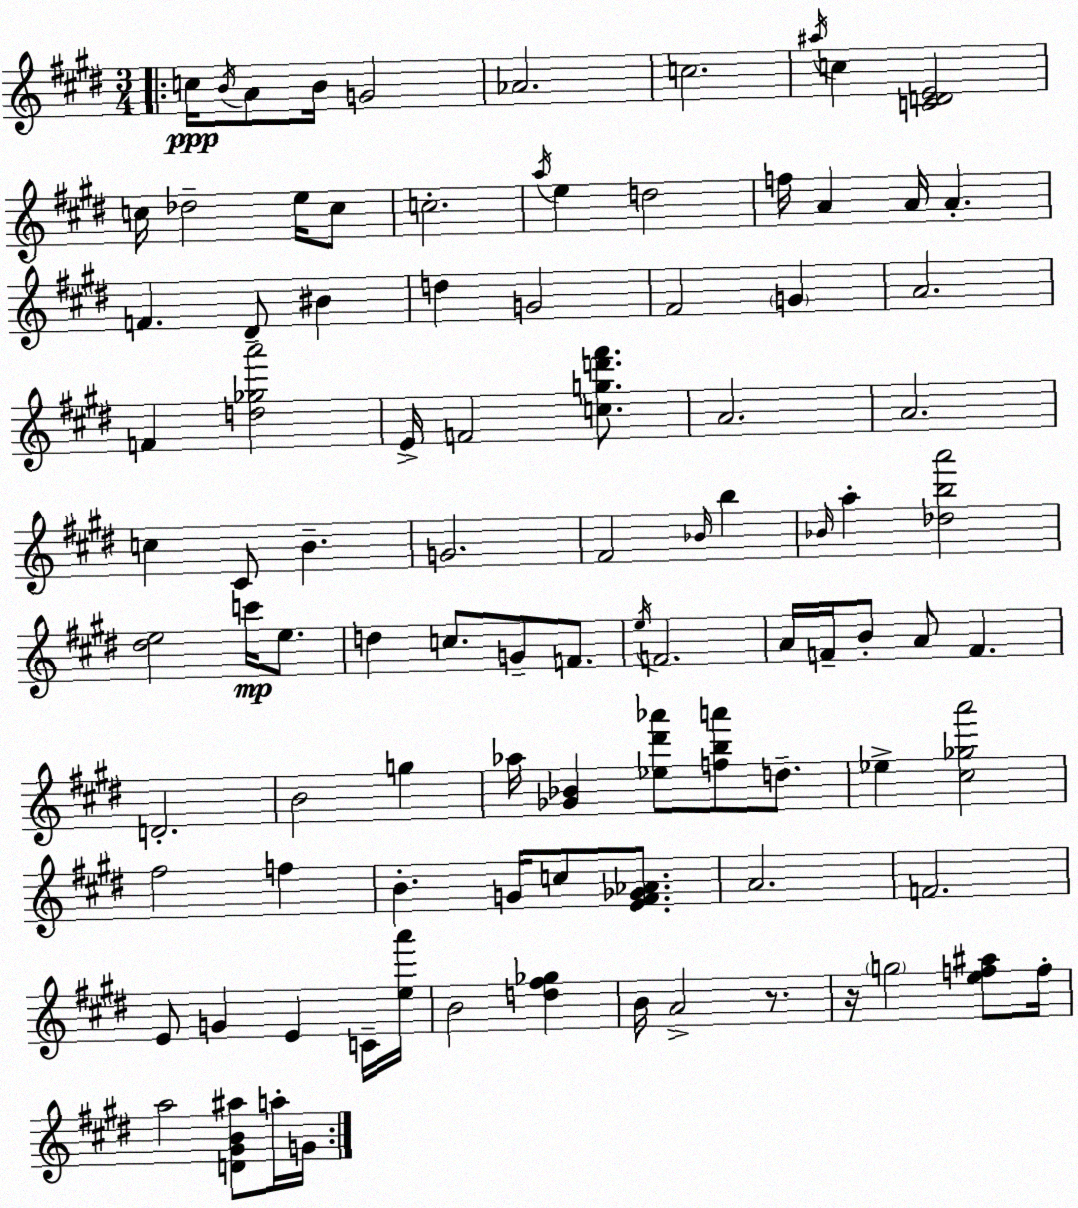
X:1
T:
M:3/4
L:1/8
K:E
|: !ppp!=c/2 {/B/2} A B/2 =G4 | _A6 | =c6 | {/^a/2} =c2 [=C=DE]4 |
=c/2 !tenuto!_d4 e/2 =c | .=c6 | {/a/2} e2 =d4 | =f/2 A2 A/2 .A3 |
=F3 !tenuto!D ^B2 | =d2 =G4 | F4 =G2 | A6 |
=F2 [=d_ga']4 | !accent!E/2 =F4 [=c=g=d'^f']3/2 | A6 | A6 |
=c2 ^C !tenuto!B3 | =G6 | F4 {_B/2} =b2 | {_B/2} .a2 [_d=ba']4 |
[de]4 !mp!=c'/2 e3/2 | =d2 =c3/2 !tenuto!=G =F3/2 | {/e/2} =F6 | A/2 !tenuto!=F/2 .B A =F3 |
.=D6 | B4 =g2 | _a/2 [_G_B]2 [_ed'_a'] [=f=b=a'] !tenuto!=d3/2 | !accent!_e2 [c_ga']4 |
f4 =f2 | .B3 =G/2 =c [EF_G_A]3/2 | A6 | =F6 |
E =G2 E2 !tenuto!=C/2 [ea']/2 | B4 [=df_g]2 | B/2 !accent!A4 z3/2 | z/2 =g4 [e=f^a] .=f/2 |
a4 [=DGB^a] .=a/2 =G/2 :|